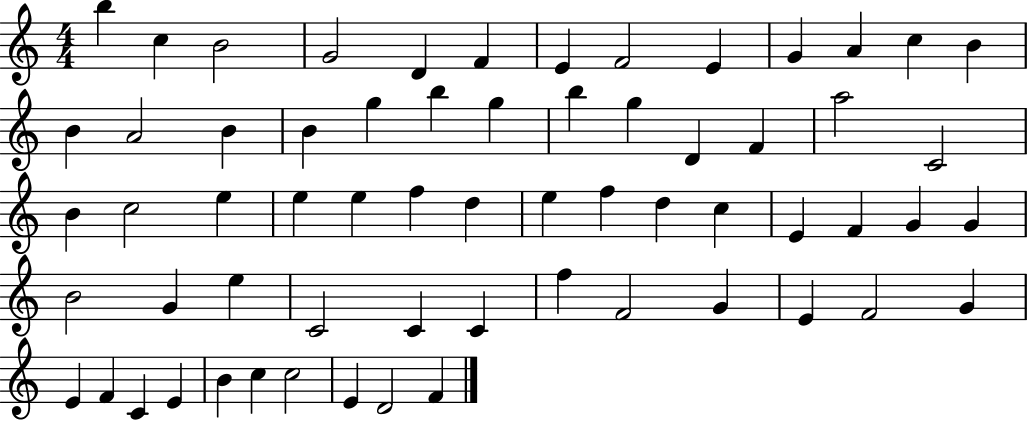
X:1
T:
M:4/4
L:1/8
K:C
b2 c2 B4 | G4 D2 F2 | E2 F4 E2 | G2 A2 c2 B2 |
B2 A4 B2 | B2 g2 b2 g2 | b2 g2 D2 F2 | a4 C4 |
B2 c4 e2 | e2 e2 f2 d2 | e2 f2 d2 c2 | E2 F2 G2 G2 |
B4 G2 e2 | C4 C2 C2 | f2 F4 G2 | E2 F4 G2 |
E2 F2 C2 E2 | B2 c2 c4 | E2 D4 F2 |]